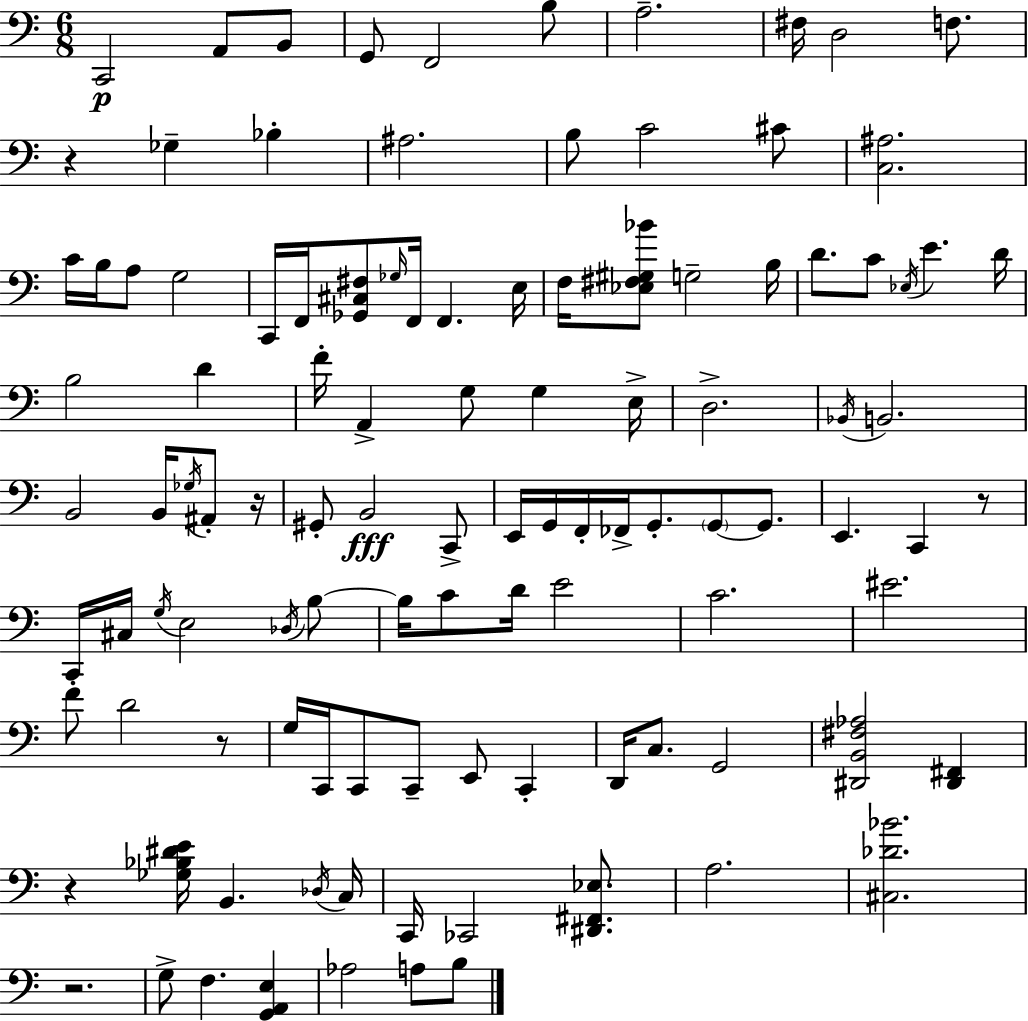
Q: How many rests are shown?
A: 6